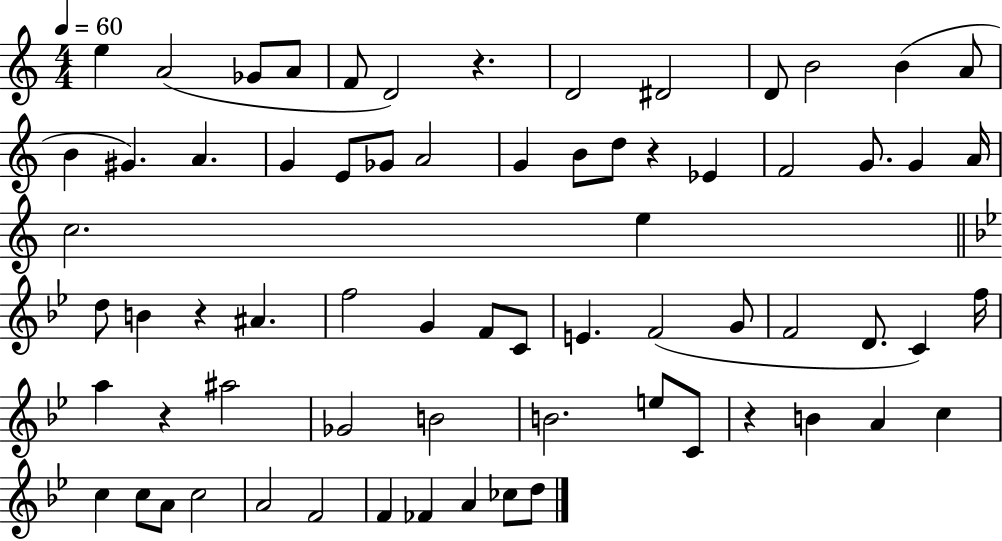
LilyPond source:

{
  \clef treble
  \numericTimeSignature
  \time 4/4
  \key c \major
  \tempo 4 = 60
  e''4 a'2( ges'8 a'8 | f'8 d'2) r4. | d'2 dis'2 | d'8 b'2 b'4( a'8 | \break b'4 gis'4.) a'4. | g'4 e'8 ges'8 a'2 | g'4 b'8 d''8 r4 ees'4 | f'2 g'8. g'4 a'16 | \break c''2. e''4 | \bar "||" \break \key g \minor d''8 b'4 r4 ais'4. | f''2 g'4 f'8 c'8 | e'4. f'2( g'8 | f'2 d'8. c'4) f''16 | \break a''4 r4 ais''2 | ges'2 b'2 | b'2. e''8 c'8 | r4 b'4 a'4 c''4 | \break c''4 c''8 a'8 c''2 | a'2 f'2 | f'4 fes'4 a'4 ces''8 d''8 | \bar "|."
}